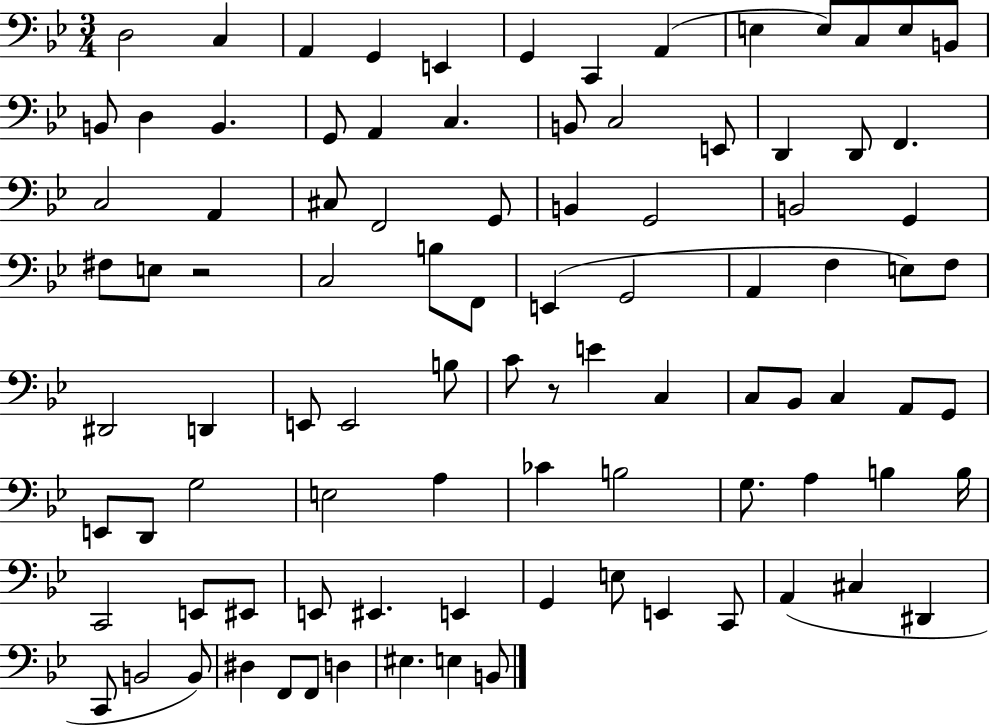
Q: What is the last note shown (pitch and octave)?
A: B2